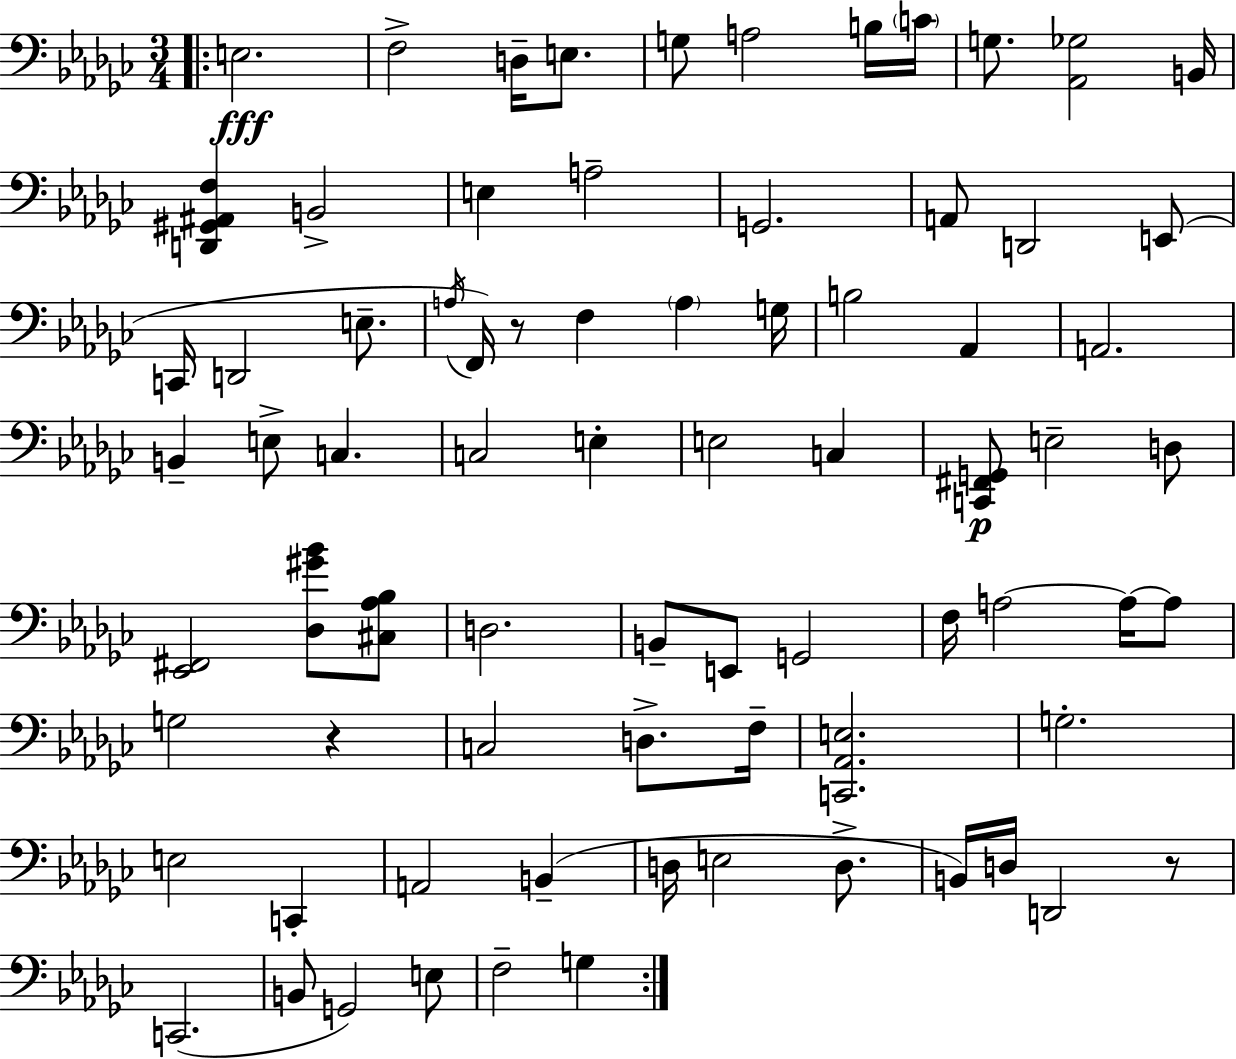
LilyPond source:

{
  \clef bass
  \numericTimeSignature
  \time 3/4
  \key ees \minor
  \repeat volta 2 { \bar ".|:" e2.\fff | f2-> d16-- e8. | g8 a2 b16 \parenthesize c'16 | g8. <aes, ges>2 b,16 | \break <d, gis, ais, f>4 b,2-> | e4 a2-- | g,2. | a,8 d,2 e,8( | \break c,16 d,2 e8.-- | \acciaccatura { a16 } f,16) r8 f4 \parenthesize a4 g16 | b2 aes,4 | a,2. | \break b,4-- e8-> c4. | c2 e4-. | e2 c4 | <c, fis, g,>8\p e2-- d8 | \break <ees, fis,>2 <des gis' bes'>8 <cis aes bes>8 | d2. | b,8-- e,8 g,2 | f16 a2~ a16~ a8 | \break g2 r4 | c2 d8.-> f16-- | <c, aes, e>2. | g2.-. | \break e2 c,4-. | a,2 b,4--( | d16 e2 d8.-> | b,16) d16 d,2 r8 | \break c,2.( | b,8 g,2) e8 | f2-- g4 | }
}